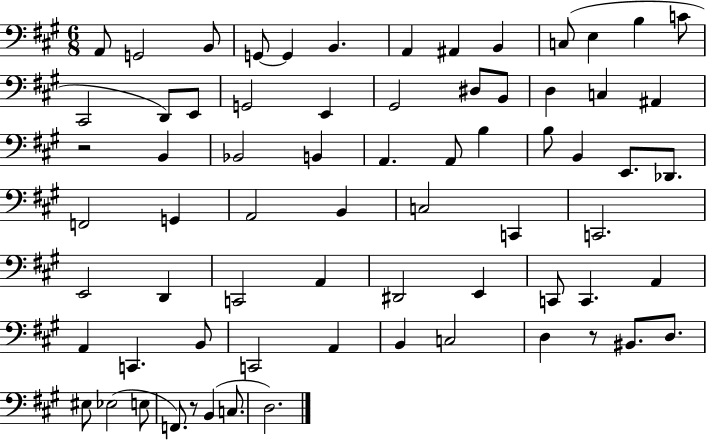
X:1
T:
M:6/8
L:1/8
K:A clef=bass
A,, =G,,4 B,, | =G,,- =G,,2 B,,3 | A,,2 ^A,,2 B,,2 | (=C, E,2 B,2 =C |
C,,4 D,,) E,, | =G,,4 E,,2 | G,,4 ^D, B,, | D,2 =C,2 ^A,,2 |
z4 B,,2 | _B,,4 =B,,2 | A,,3 A,, B,2 | B, B,,2 E,,3/2 _D,,3/2 |
=F,,4 =G,,2 | A,,4 B,,2 | =C,4 =C,,2 | =C,,6 |
E,,4 D,,2 | =C,,4 A,,2 | ^D,,4 E,,2 | =C,, =C,,3 A,,2 |
A,,2 =C,,3 B,, | =C,,4 A,,2 | B,,2 =C,4 | D,2 z ^B,,3/2 D,3/2 |
^E, (_E,4 =E, | =F,,3/2) z (B,,2 =C,3/2 | D,6) |]